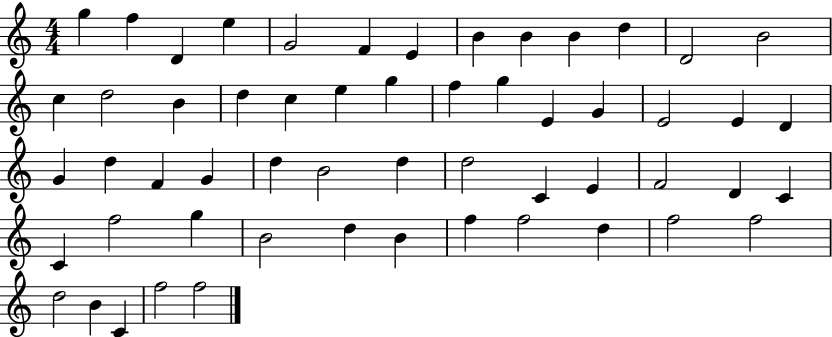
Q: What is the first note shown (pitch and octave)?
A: G5